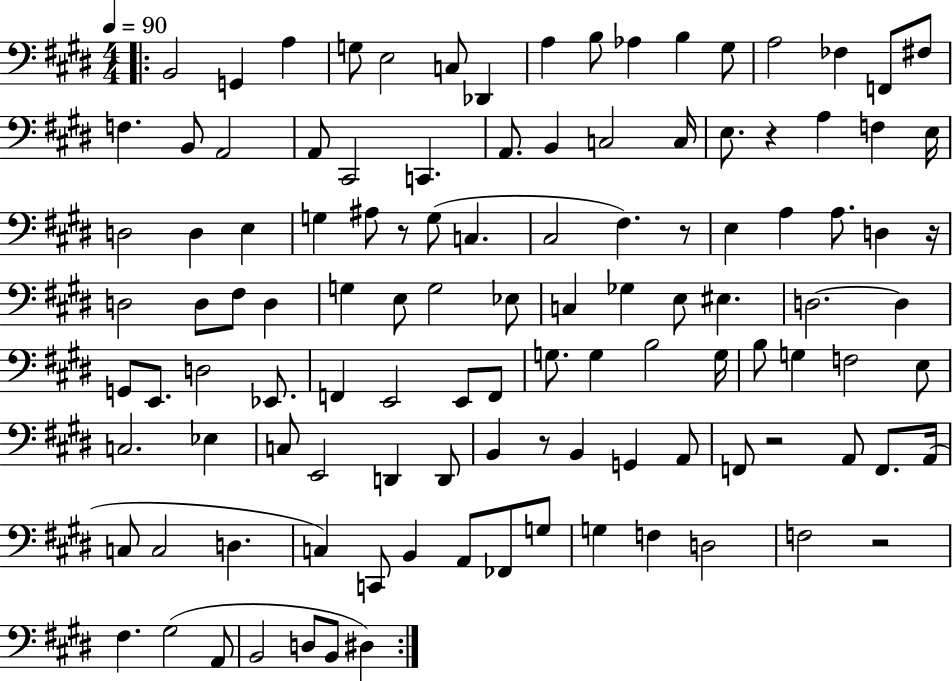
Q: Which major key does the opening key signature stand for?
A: E major